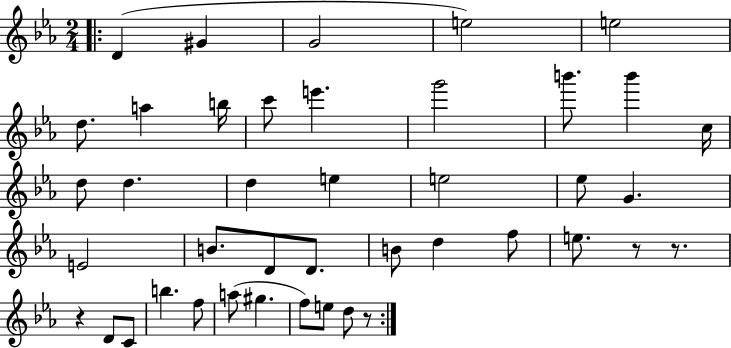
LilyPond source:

{
  \clef treble
  \numericTimeSignature
  \time 2/4
  \key ees \major
  \repeat volta 2 { \bar ".|:" d'4( gis'4 | g'2 | e''2) | e''2 | \break d''8. a''4 b''16 | c'''8 e'''4. | g'''2 | b'''8. b'''4 c''16 | \break d''8 d''4. | d''4 e''4 | e''2 | ees''8 g'4. | \break e'2 | b'8. d'8 d'8. | b'8 d''4 f''8 | e''8. r8 r8. | \break r4 d'8 c'8 | b''4. f''8 | a''8( gis''4. | f''8) e''8 d''8 r8 | \break }
}